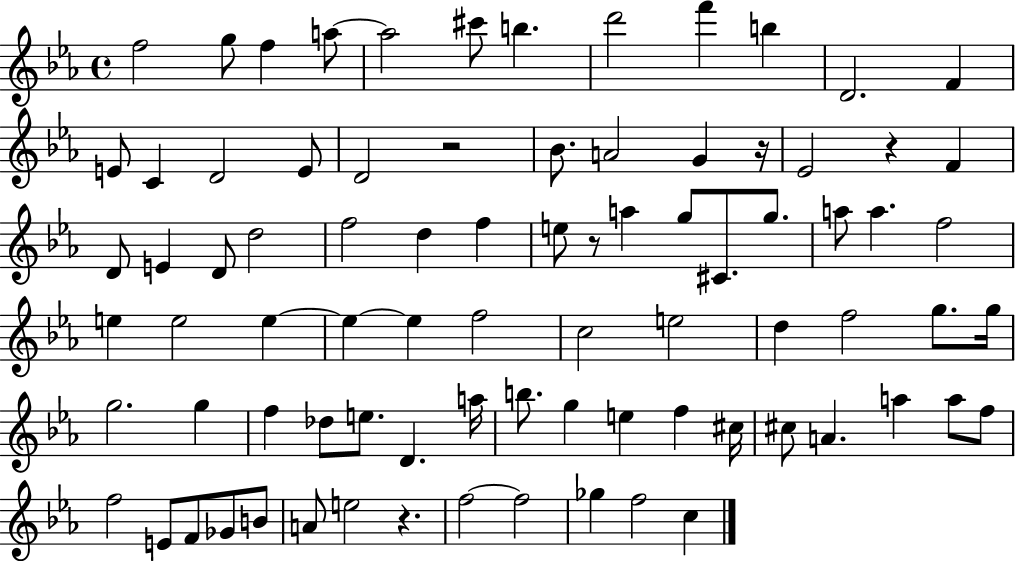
{
  \clef treble
  \time 4/4
  \defaultTimeSignature
  \key ees \major
  f''2 g''8 f''4 a''8~ | a''2 cis'''8 b''4. | d'''2 f'''4 b''4 | d'2. f'4 | \break e'8 c'4 d'2 e'8 | d'2 r2 | bes'8. a'2 g'4 r16 | ees'2 r4 f'4 | \break d'8 e'4 d'8 d''2 | f''2 d''4 f''4 | e''8 r8 a''4 g''8 cis'8. g''8. | a''8 a''4. f''2 | \break e''4 e''2 e''4~ | e''4~ e''4 f''2 | c''2 e''2 | d''4 f''2 g''8. g''16 | \break g''2. g''4 | f''4 des''8 e''8. d'4. a''16 | b''8. g''4 e''4 f''4 cis''16 | cis''8 a'4. a''4 a''8 f''8 | \break f''2 e'8 f'8 ges'8 b'8 | a'8 e''2 r4. | f''2~ f''2 | ges''4 f''2 c''4 | \break \bar "|."
}